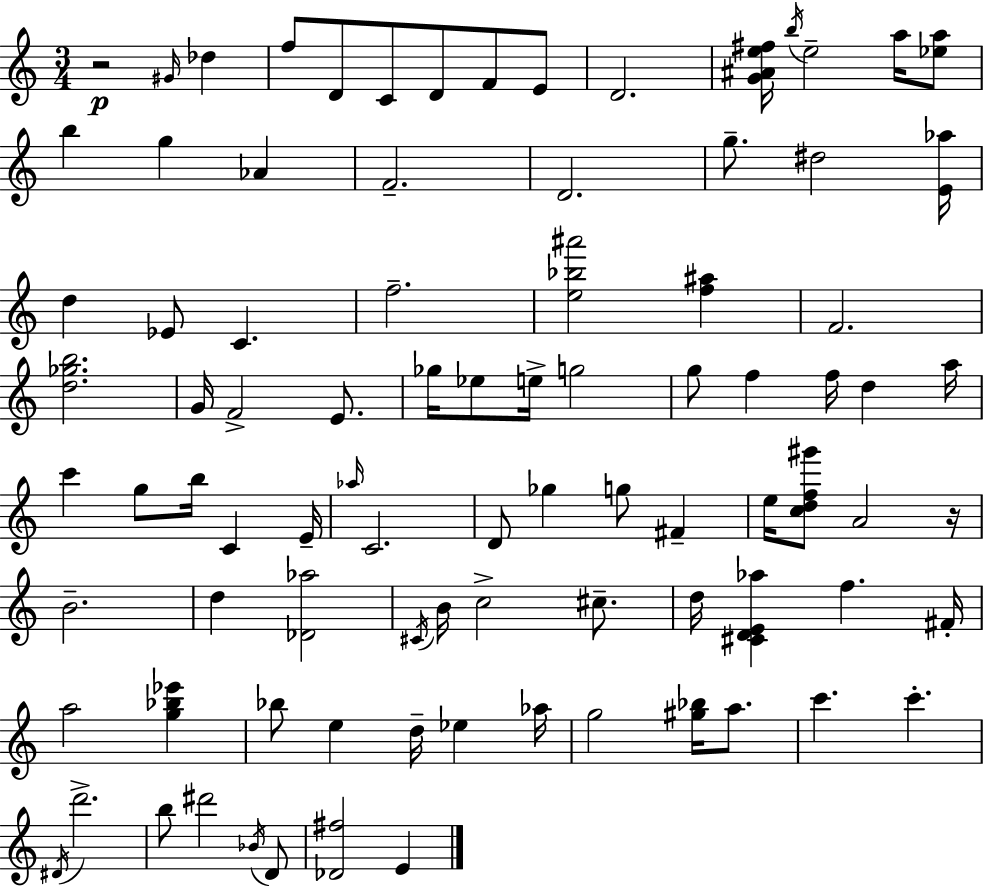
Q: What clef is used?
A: treble